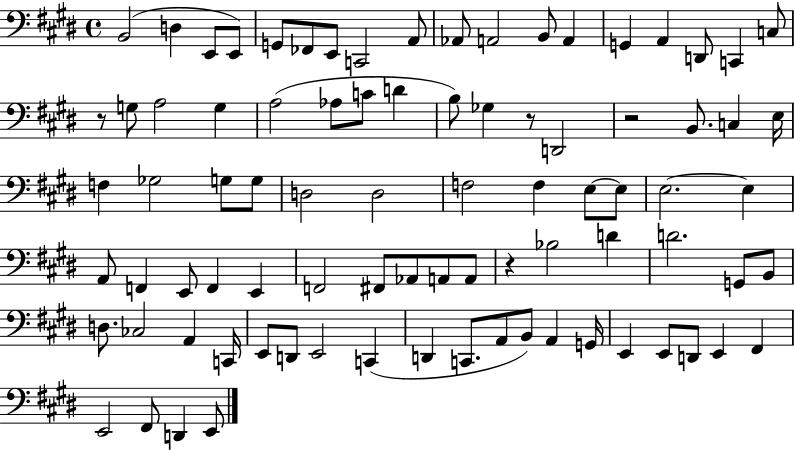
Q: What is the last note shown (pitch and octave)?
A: E2